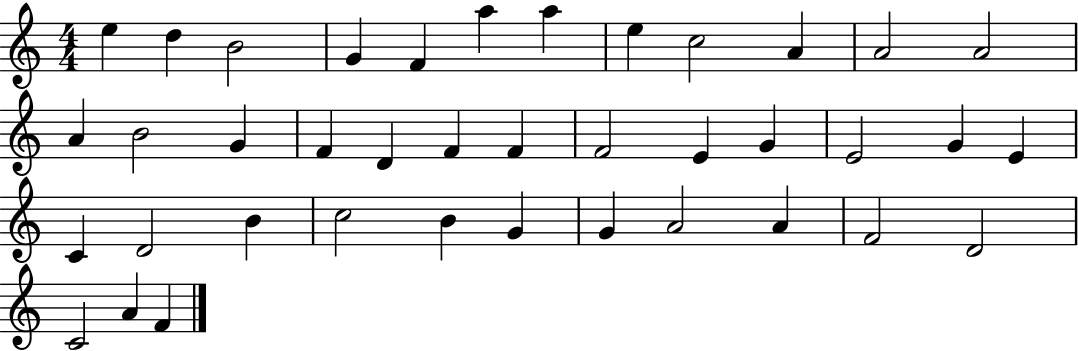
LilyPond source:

{
  \clef treble
  \numericTimeSignature
  \time 4/4
  \key c \major
  e''4 d''4 b'2 | g'4 f'4 a''4 a''4 | e''4 c''2 a'4 | a'2 a'2 | \break a'4 b'2 g'4 | f'4 d'4 f'4 f'4 | f'2 e'4 g'4 | e'2 g'4 e'4 | \break c'4 d'2 b'4 | c''2 b'4 g'4 | g'4 a'2 a'4 | f'2 d'2 | \break c'2 a'4 f'4 | \bar "|."
}